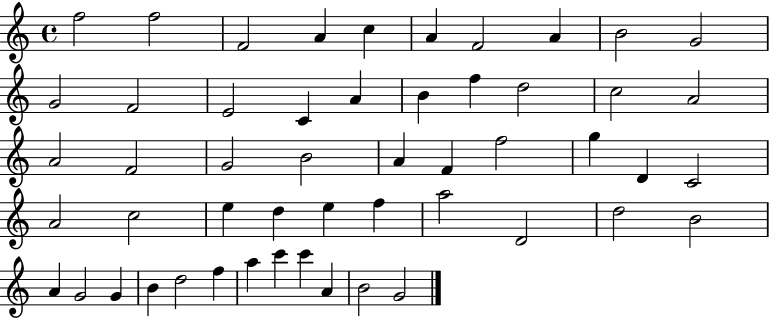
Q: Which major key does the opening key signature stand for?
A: C major